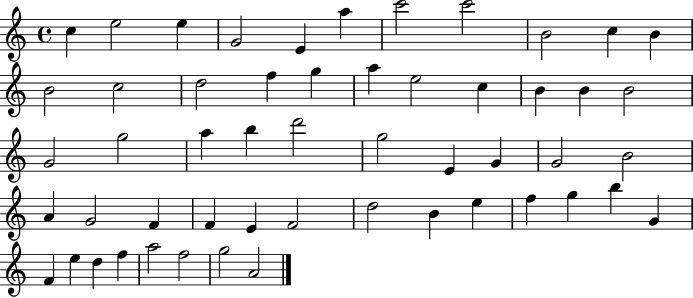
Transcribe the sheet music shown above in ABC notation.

X:1
T:
M:C
L:1/8
K:C
c2 e4 e2 | G4 E2 a2 | c'4 c'4 | B4 c2 B2 |
B4 c4 | d4 f2 g2 | a2 e4 c2 | B2 B2 B4 |
G4 g4 | a2 b2 d'4 | g4 E2 G2 | G4 B4 |
A2 G4 F2 | F2 E2 F4 | d4 B2 e2 | f2 g2 b2 G2 |
F2 e2 d2 f2 | a4 f4 | g4 A4 |]